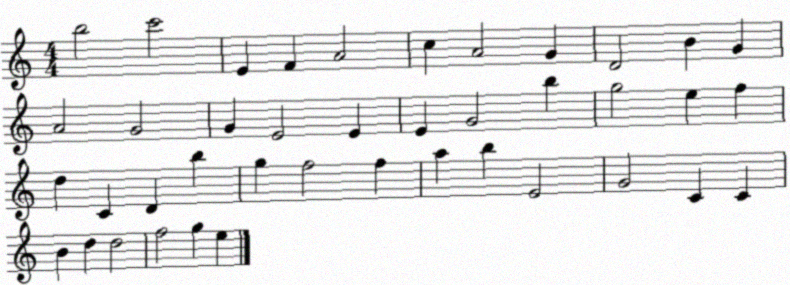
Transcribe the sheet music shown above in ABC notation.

X:1
T:
M:4/4
L:1/8
K:C
b4 c'4 | E2 F2 A4 | c2 A4 G2 | D4 B2 G2 |
A4 G4 | G2 E4 E2 | E2 G4 b2 | g4 e2 f2 |
d2 C2 D2 b2 | g2 f4 f2 | a2 b2 E4 | G4 C2 C2 |
B2 d2 d4 | f4 g2 e2 |]